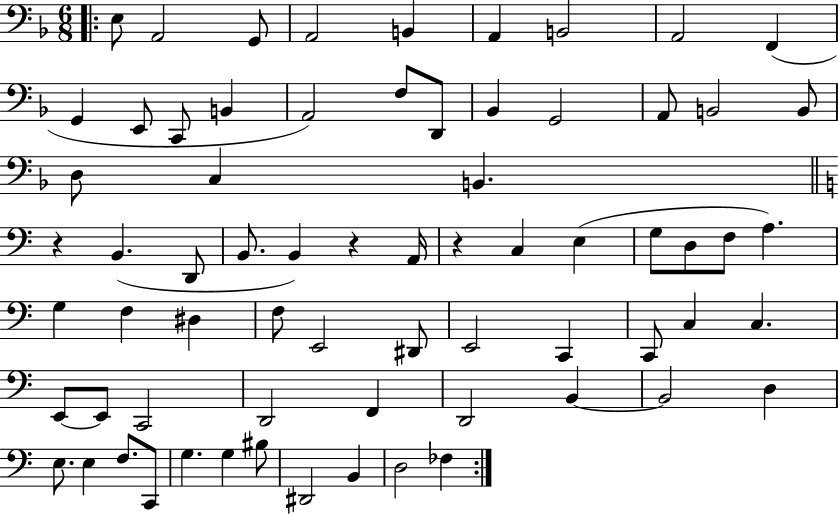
{
  \clef bass
  \numericTimeSignature
  \time 6/8
  \key f \major
  \repeat volta 2 { \bar ".|:" e8 a,2 g,8 | a,2 b,4 | a,4 b,2 | a,2 f,4( | \break g,4 e,8 c,8 b,4 | a,2) f8 d,8 | bes,4 g,2 | a,8 b,2 b,8 | \break d8 c4 b,4. | \bar "||" \break \key a \minor r4 b,4.( d,8 | b,8. b,4) r4 a,16 | r4 c4 e4( | g8 d8 f8 a4.) | \break g4 f4 dis4 | f8 e,2 dis,8 | e,2 c,4 | c,8 c4 c4. | \break e,8~ e,8 c,2 | d,2 f,4 | d,2 b,4~ | b,2 d4 | \break e8. e4 f8. c,8 | g4. g4 bis8 | dis,2 b,4 | d2 fes4 | \break }
}